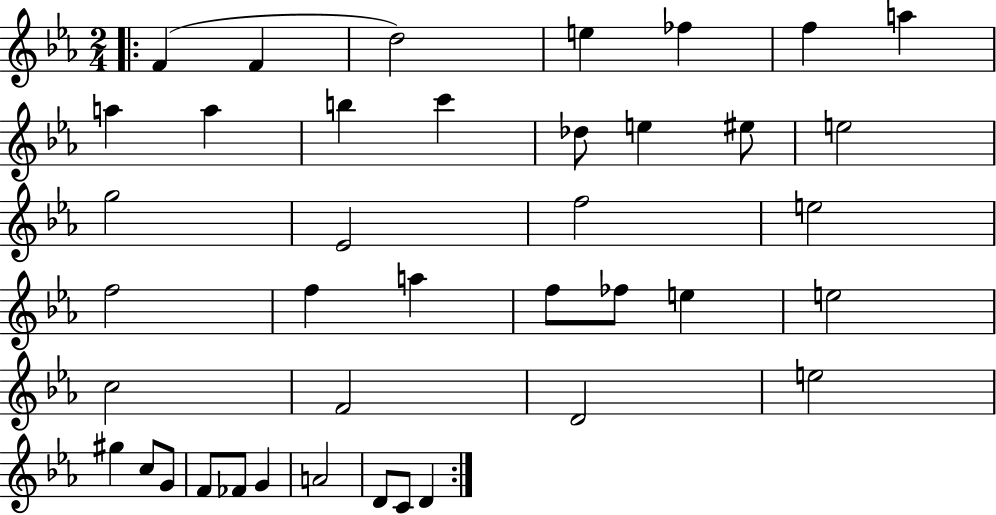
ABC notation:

X:1
T:
M:2/4
L:1/8
K:Eb
|: (F2 F2 | d4) | =e2 _f2 | f2 =a2 |
=a2 =a2 | =b2 c'2 | _d =e2 ^e | =e4 |
g4 | E4 | f4 | =e4 |
f4 | f2 =a2 | f _f =e2 | =e4 |
c4 | F4 | D4 | =e4 |
^g2 c =G | F _F G2 | =A4 | D C D2 :|